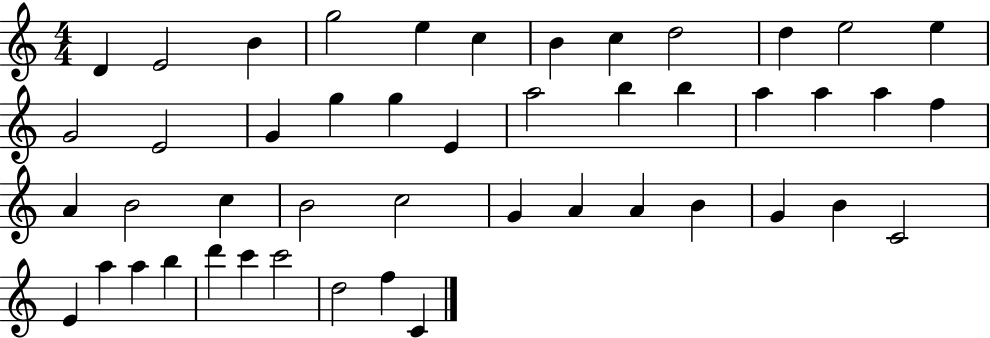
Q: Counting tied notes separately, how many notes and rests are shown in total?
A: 47